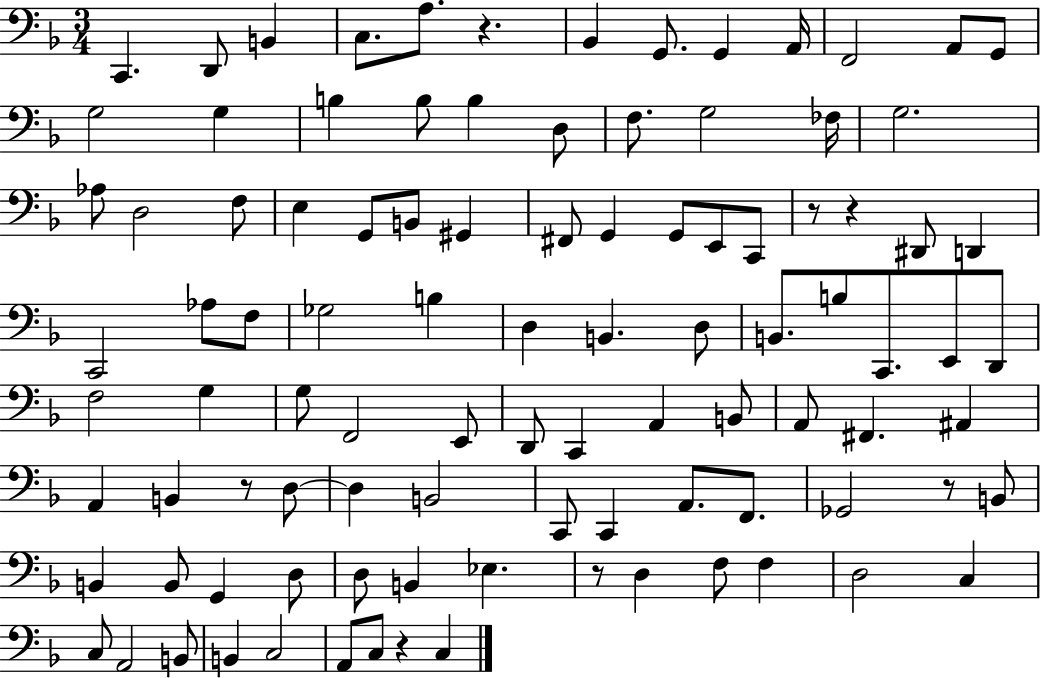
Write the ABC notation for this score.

X:1
T:
M:3/4
L:1/8
K:F clef=bass
C,,3 D,, =B,,2 | C,3/2 A,3/2 z3 | B,,2 G,,3/2 G,,2 A,,/2 | F,,4 A,, G,, |
G,4 G,2 | =B,2 =B, =B,2 D, | F,3/2 G,4 _F,/2 | G,6 |
_A, D,4 F, | E,2 G,, =B,, ^G,,2 | ^F,, G,,2 G,, E,, C,, | z z2 ^D,, =D,,2 |
C,,4 _A, F, | _G,4 =B,2 | D,2 =B,,3 D, | =B,,3/2 =B, C,,3/2 E,, D,, |
F,4 G,2 | G, F,,4 E,, | D,, C,,2 A,,2 =B,, | A,, ^F,,3 ^A,,2 |
A,,2 =B,,2 z D,- | D,2 =B,,4 | C,, C,,2 A,,3/2 F,,3/2 | _G,,4 z =B,, |
=B,,2 =B,, G,,2 D, | D, =B,,2 _E,3 | z D,2 F, F,2 | D,4 C,2 |
C, A,,4 =B,, | =B,,2 C,4 | A,, C, z2 C,2 |]